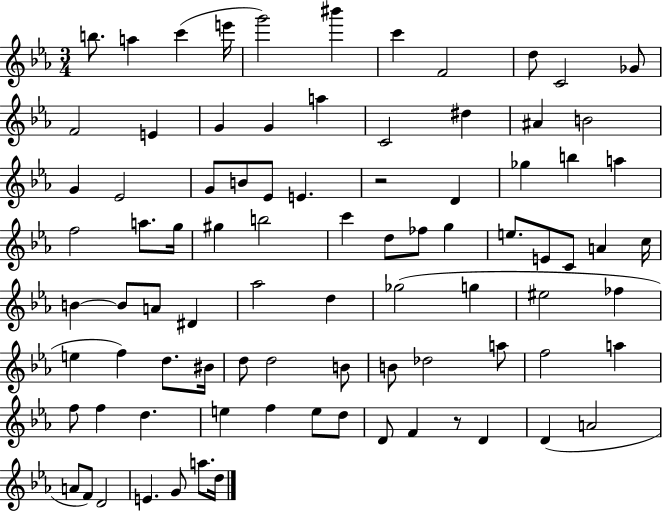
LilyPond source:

{
  \clef treble
  \numericTimeSignature
  \time 3/4
  \key ees \major
  b''8. a''4 c'''4( e'''16 | g'''2) bis'''4 | c'''4 f'2 | d''8 c'2 ges'8 | \break f'2 e'4 | g'4 g'4 a''4 | c'2 dis''4 | ais'4 b'2 | \break g'4 ees'2 | g'8 b'8 ees'8 e'4. | r2 d'4 | ges''4 b''4 a''4 | \break f''2 a''8. g''16 | gis''4 b''2 | c'''4 d''8 fes''8 g''4 | e''8. e'8 c'8 a'4 c''16 | \break b'4~ b'8 a'8 dis'4 | aes''2 d''4 | ges''2( g''4 | eis''2 fes''4 | \break e''4 f''4) d''8. bis'16 | d''8 d''2 b'8 | b'8 des''2 a''8 | f''2 a''4 | \break f''8 f''4 d''4. | e''4 f''4 e''8 d''8 | d'8 f'4 r8 d'4 | d'4( a'2 | \break a'8 f'8) d'2 | e'4. g'8 a''8. d''16 | \bar "|."
}